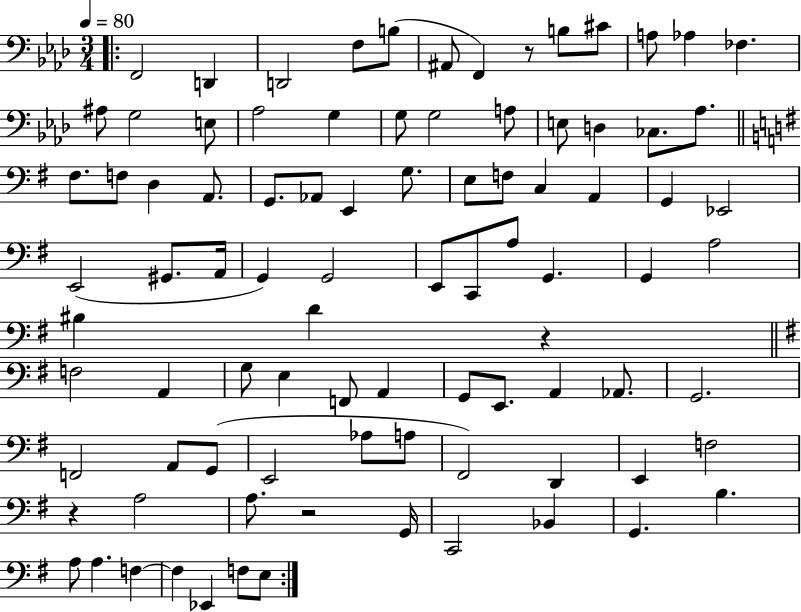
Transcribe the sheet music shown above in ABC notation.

X:1
T:
M:3/4
L:1/8
Q:1/4=80
K:Ab clef=bass
|: F,,4 =D,,2 | =D,,4 F, (=B, | ^A,, F,,2) z =B, ^C | =A, _A,2 _F,3 |
^A, G,4 =E, | A,4 G,2 | G, G,4 =A, | =E, =D,2 _C,3/2 A,3/2 ||
K:G clef=bass
F,3/2 =F, D,2 A,,3/2 | G,,3/2 _A,, E,,2 G,3/2 | E, =F, C,2 A,,2 | G,,2 _E,,4 |
(E,,4 ^G,,3/2 A,,/2 | G,,2) G,,4 | E,, C,, A, G,,3 | G,,2 A,4 |
^B,2 D2 z2 ||
K:Em clef=bass
=F,4 A,,2 | G, E,2 =F,, A,,2 | G,, E,,3/2 A,,2 _A,,3/2 | G,,6 |
=F,,4 A,, (G,, | E,,4 _A, =A, | F,,4) D,,2 | E,,2 =F,4 |
z2 A,4 | A,3/2 z4 G,,/2 | C,,4 _B,,2 | G,,3 B,3 |
A, A,3 =F,2- | =F,2 _E,,2 =F, =E, :|